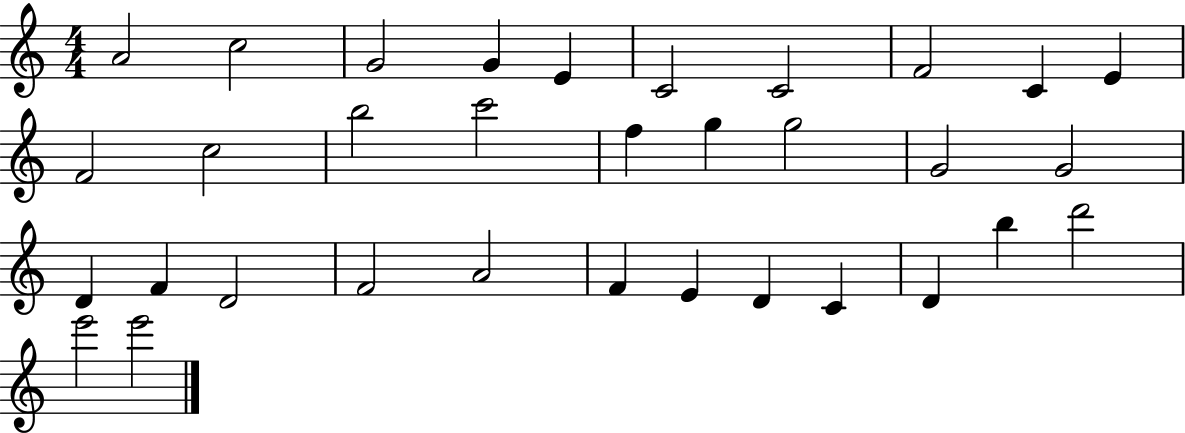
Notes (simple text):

A4/h C5/h G4/h G4/q E4/q C4/h C4/h F4/h C4/q E4/q F4/h C5/h B5/h C6/h F5/q G5/q G5/h G4/h G4/h D4/q F4/q D4/h F4/h A4/h F4/q E4/q D4/q C4/q D4/q B5/q D6/h E6/h E6/h